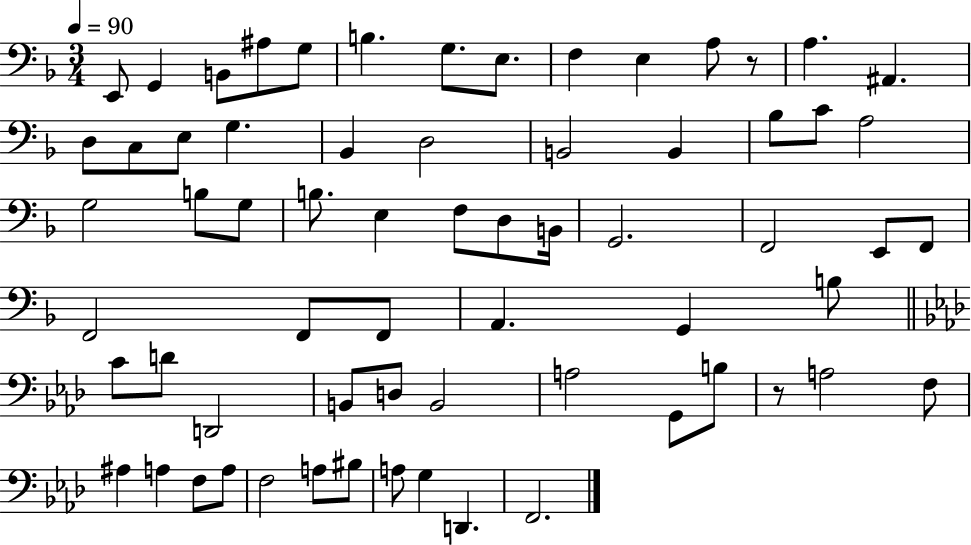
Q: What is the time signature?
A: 3/4